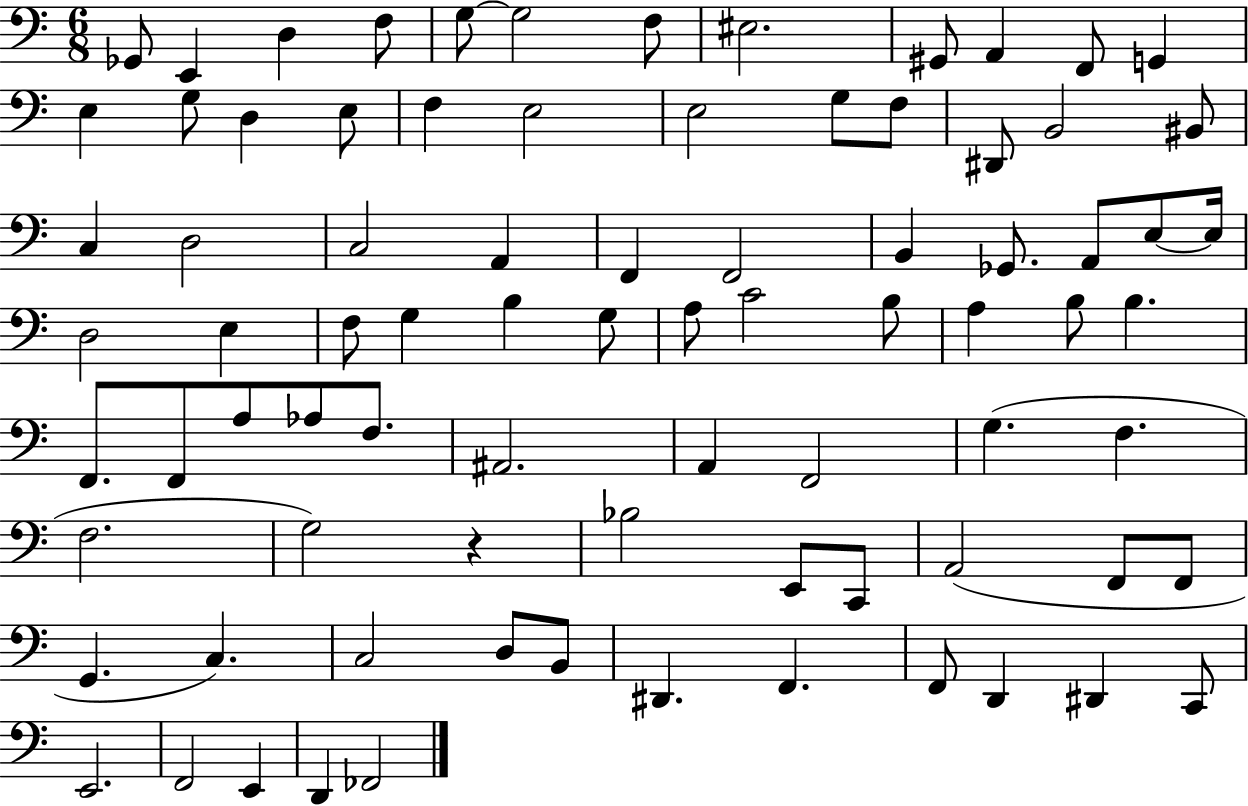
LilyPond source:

{
  \clef bass
  \numericTimeSignature
  \time 6/8
  \key c \major
  ges,8 e,4 d4 f8 | g8~ g2 f8 | eis2. | gis,8 a,4 f,8 g,4 | \break e4 g8 d4 e8 | f4 e2 | e2 g8 f8 | dis,8 b,2 bis,8 | \break c4 d2 | c2 a,4 | f,4 f,2 | b,4 ges,8. a,8 e8~ e16 | \break d2 e4 | f8 g4 b4 g8 | a8 c'2 b8 | a4 b8 b4. | \break f,8. f,8 a8 aes8 f8. | ais,2. | a,4 f,2 | g4.( f4. | \break f2. | g2) r4 | bes2 e,8 c,8 | a,2( f,8 f,8 | \break g,4. c4.) | c2 d8 b,8 | dis,4. f,4. | f,8 d,4 dis,4 c,8 | \break e,2. | f,2 e,4 | d,4 fes,2 | \bar "|."
}